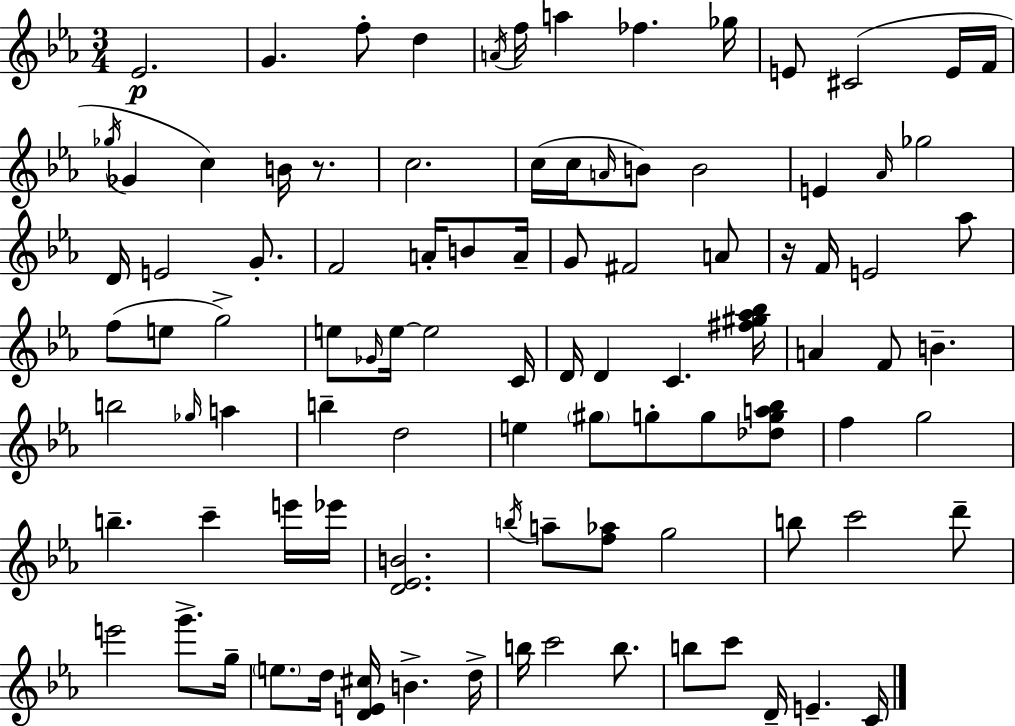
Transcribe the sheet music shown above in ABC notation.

X:1
T:
M:3/4
L:1/8
K:Cm
!p!E6 | G3 .f d2 | {/=A/2} f/2 =a2 _f3 _g/2 | =E (^C4 =E/2 F/2 |
{/_g/2} _G2 c2) =B/2 z3/2 | c6 | (c/2 c/2 {=A/2} =B) =B4 | =E2 {A/2} _g4 |
D/2 =E4 .G3/2 | F4 .=A/2 =B !tenuto!=A/2 | G ^F4 =A | z/2 F/2 =E4 a |
(f =e !accent!g4) | =e {_G/2} =e/2- =e4 C/2 | D/2 D2 C3 [^f^gab]/2 | =A2 F !tenuto!=B3 |
=b4 {_g/2} =a2 | !tenuto!=b2 d4 | =e2 ^g .=g =g [_d=g=ab] | f2 g4 |
!tenuto!=b3 !tenuto!c'2 =e'/2 _e'/2 | [DE=B]6 | {/=b/2} !tenuto!=a [f_a] g4 | =b c'4 !tenuto!d' |
=e'4 !accent!g'3/2 !tenuto!g/2 | =e3/2 d/2 [D=E^c]/2 !accent!=B3 !accent!d/2 | =b/2 c'4 =b3/2 | =b c' !tenuto!D/2 !tenuto!=E3 C/2 |]